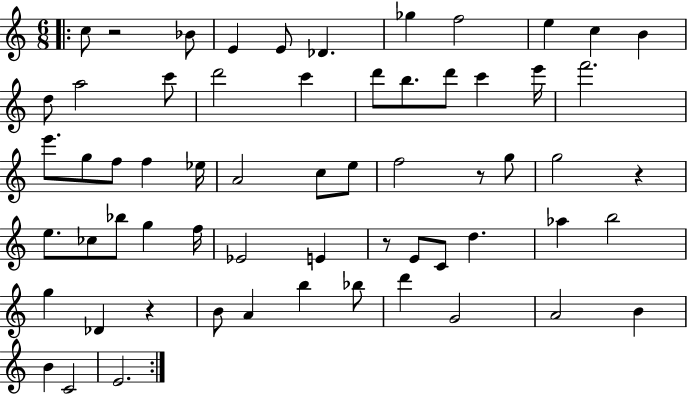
C5/e R/h Bb4/e E4/q E4/e Db4/q. Gb5/q F5/h E5/q C5/q B4/q D5/e A5/h C6/e D6/h C6/q D6/e B5/e. D6/e C6/q E6/s F6/h. E6/e. G5/e F5/e F5/q Eb5/s A4/h C5/e E5/e F5/h R/e G5/e G5/h R/q E5/e. Cb5/e Bb5/e G5/q F5/s Eb4/h E4/q R/e E4/e C4/e D5/q. Ab5/q B5/h G5/q Db4/q R/q B4/e A4/q B5/q Bb5/e D6/q G4/h A4/h B4/q B4/q C4/h E4/h.